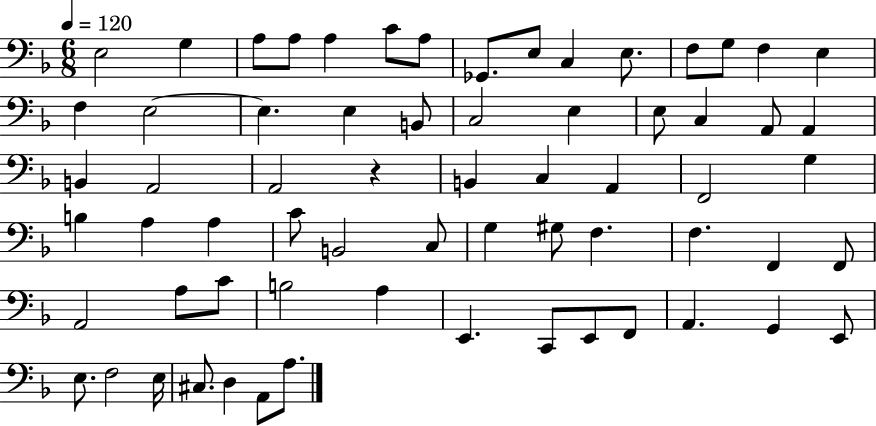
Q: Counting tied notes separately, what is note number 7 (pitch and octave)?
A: A3